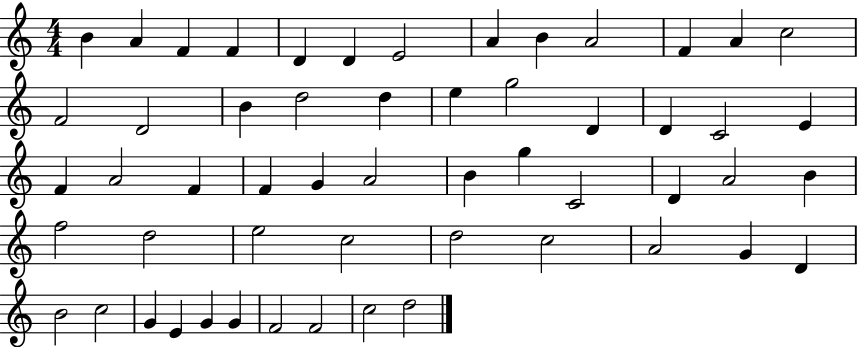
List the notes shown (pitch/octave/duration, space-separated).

B4/q A4/q F4/q F4/q D4/q D4/q E4/h A4/q B4/q A4/h F4/q A4/q C5/h F4/h D4/h B4/q D5/h D5/q E5/q G5/h D4/q D4/q C4/h E4/q F4/q A4/h F4/q F4/q G4/q A4/h B4/q G5/q C4/h D4/q A4/h B4/q F5/h D5/h E5/h C5/h D5/h C5/h A4/h G4/q D4/q B4/h C5/h G4/q E4/q G4/q G4/q F4/h F4/h C5/h D5/h